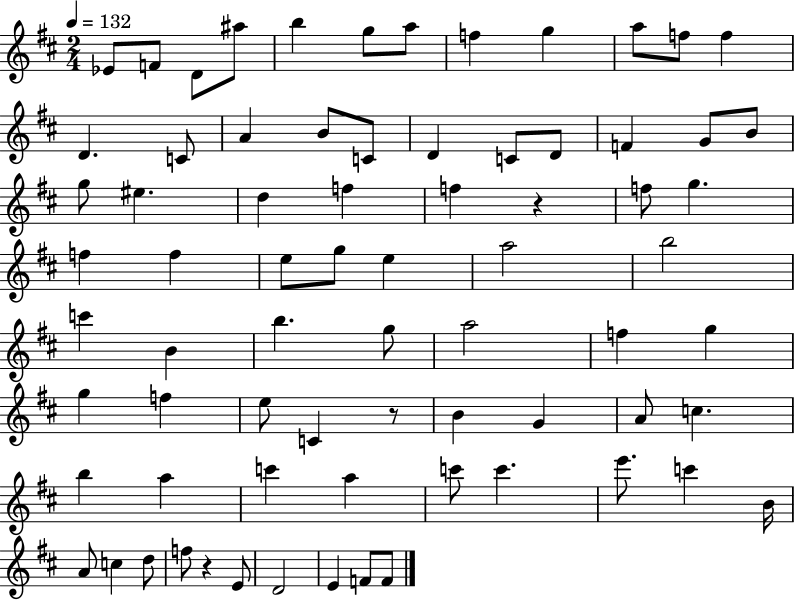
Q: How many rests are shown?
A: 3